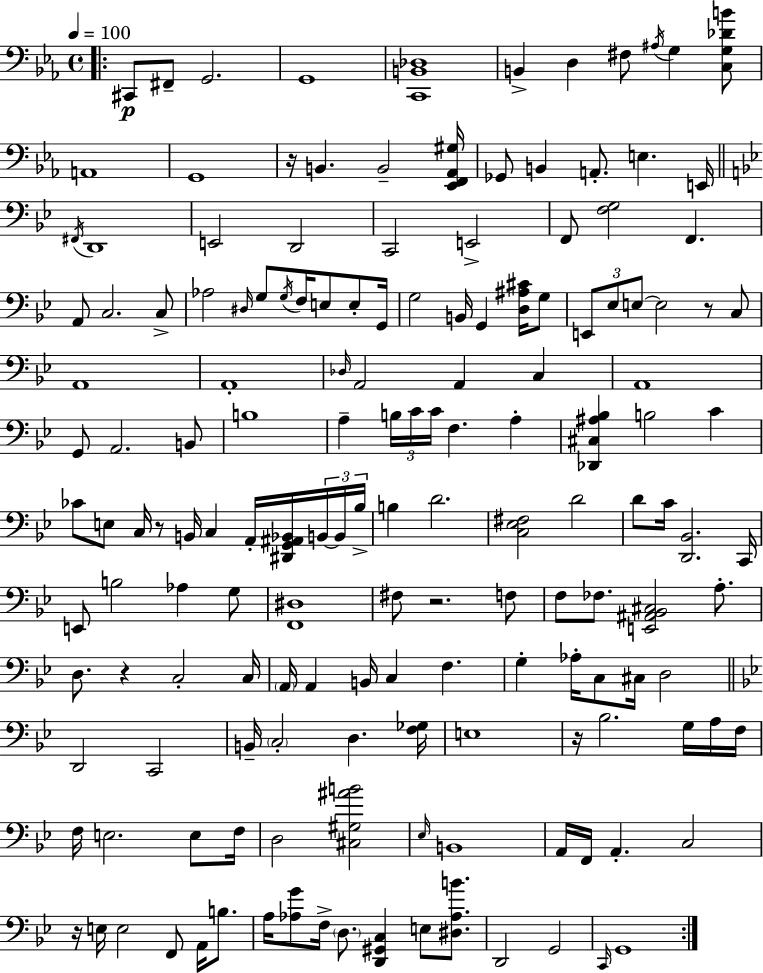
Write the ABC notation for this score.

X:1
T:
M:C
L:1/8
Q:1/4=100
K:Cm clef=bass
|: !p!^C,, !tenuto!^F,, G,,6 | G,,8 | [C,,=B,,_D,]8 | !accent!=B,,2 D,2 ^F, {/^A,/2} G,2 [C,G,_D=B] |
=A,,8 | G,,8 | z/2 =B,,3 !tenuto!=B,,4 [E,,F,,A,,^G,]/2 | _G,, =B,,2 .=A,,3/2 =E,3 =E,,/2 ||
K:Gm clef=bass
{/^F,,/2} D,,8 | =E,,4 D,,4 | C,,4 !accent!=E,,4 | F,, [F,G,]4 F,,3 |
A,, C,6 !accent!C, | _A,4 {^D,/2} G, {/G,/2} F,/2 =E, .=E, G,,/2 | G,4 =B,,/2 G,,2 [D,^A,^C]/2 G, | (3=E,, _E, =E,- =E,4 z C, |
A,,8 | .A,,8 | {_D,/2} A,,4 A,,2 C,2 | A,,8 |
G,, A,,6 =B,, | =B,8 | !tenuto!A,2 (3=B,/2 C/2 C/2 F,3 .A,2 | [_D,,^C,^A,B,]2 =B,4 =C2 |
_C =E, =C,/2 z =B,,/2 =C,2 .A,,/2 [^D,,G,,^A,,_B,,]/2 (3=B,,/2- =B,,/2 !accent!_B,/2 | =B,2 D6 | [C,E,^F,]4 D4 | D C/2 [D,,B,,]6 C,,/2 |
=E,, =B,4 _A,2 G, | [F,,^D,]8 | ^F, z6 =F, | F, _F,3/2 [=E,,^A,,B,,^C,]4 .=A,3/2 |
D,3/2 z2 .C,4 C,/2 | A,,/2 A,,2 =B,,/2 C,2 F,3 | .G,2 ._A,/2 C, ^C,/2 D,4 ||
K:Gm clef=bass
D,,4 C,,4 | !tenuto!=B,,/2 .C,4 D,3 [F,_G,]/2 | =E,8 | z/2 B,6 G,/2 A,/2 F,/2 |
F,/2 =E,6 =E, F,/2 | D,4 [^C,^G,^A=B]4 | {E,/2} =B,,8 | A,,/2 F,,/2 .A,,3 C,4 |
z/2 =E,/2 =E,4 F,, A,,/2 =B,3/2 | A,/2 [_A,G] !accent!F,/2 D,3/2 [D,,^G,,C,]2 =E, [^D,_A,=B]3/2 | D,,4 G,,4 | {C,,/2} G,,8 :|